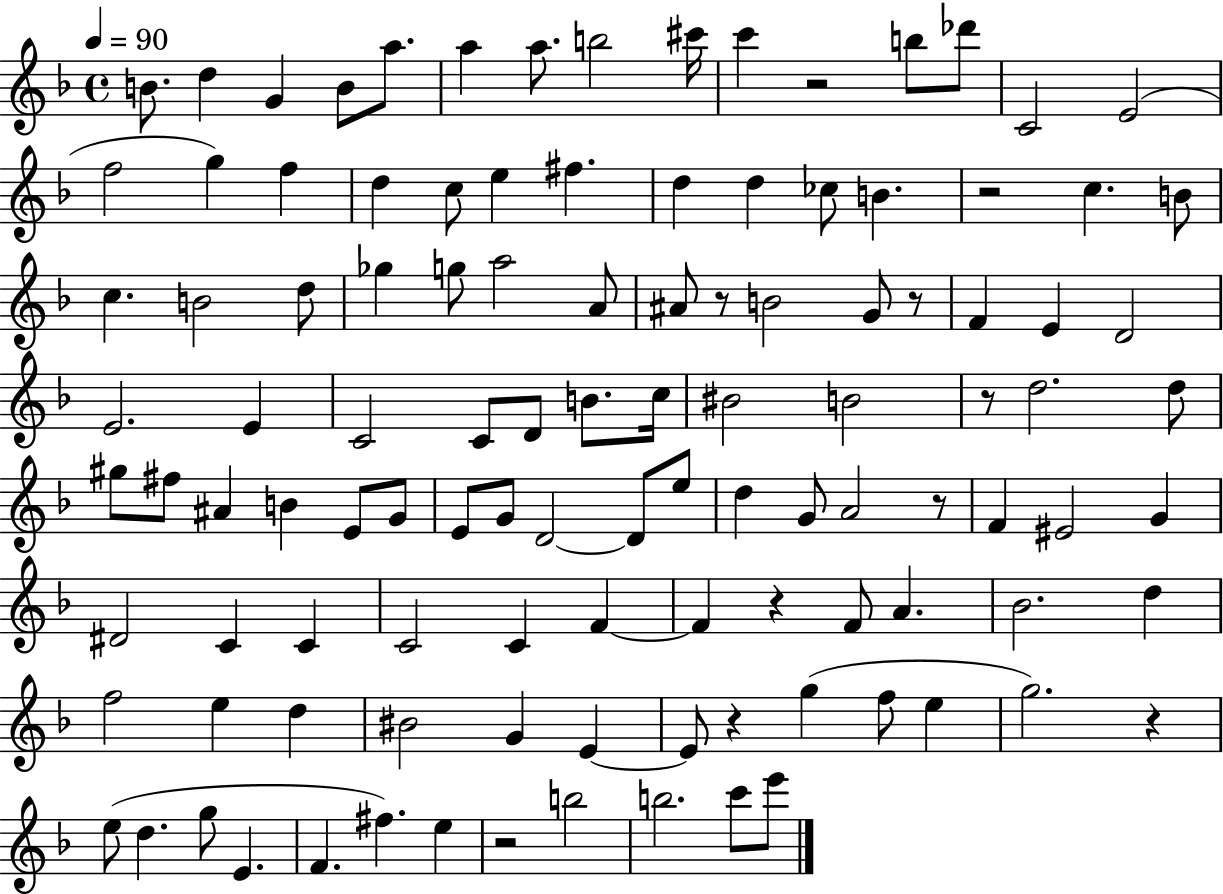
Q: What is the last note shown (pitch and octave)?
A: E6